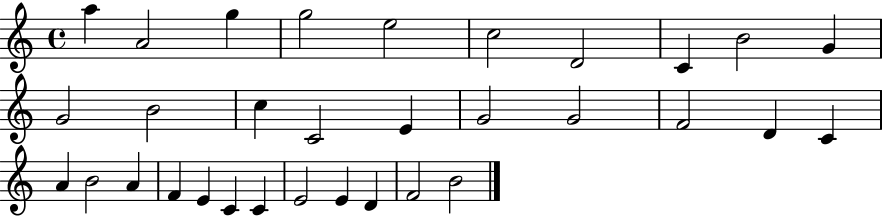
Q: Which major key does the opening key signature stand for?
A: C major